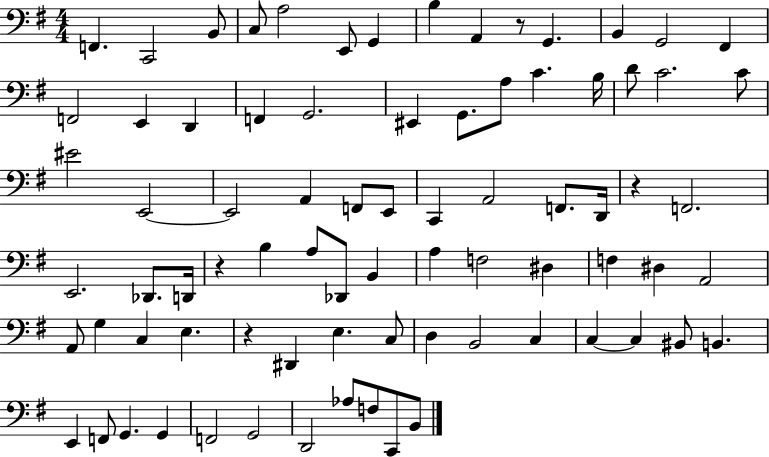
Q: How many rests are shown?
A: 4